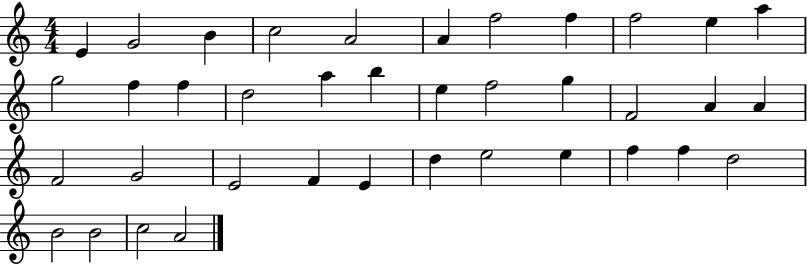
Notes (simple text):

E4/q G4/h B4/q C5/h A4/h A4/q F5/h F5/q F5/h E5/q A5/q G5/h F5/q F5/q D5/h A5/q B5/q E5/q F5/h G5/q F4/h A4/q A4/q F4/h G4/h E4/h F4/q E4/q D5/q E5/h E5/q F5/q F5/q D5/h B4/h B4/h C5/h A4/h